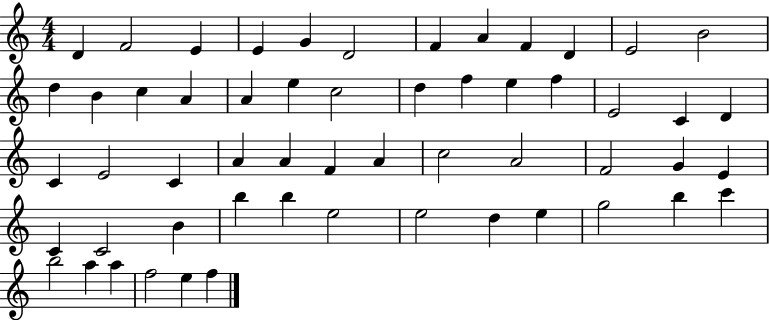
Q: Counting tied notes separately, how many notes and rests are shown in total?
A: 56